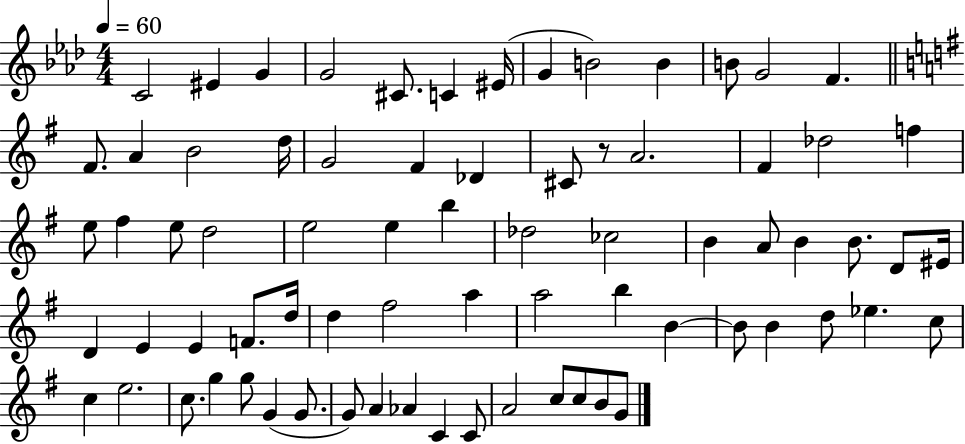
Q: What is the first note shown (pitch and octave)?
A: C4